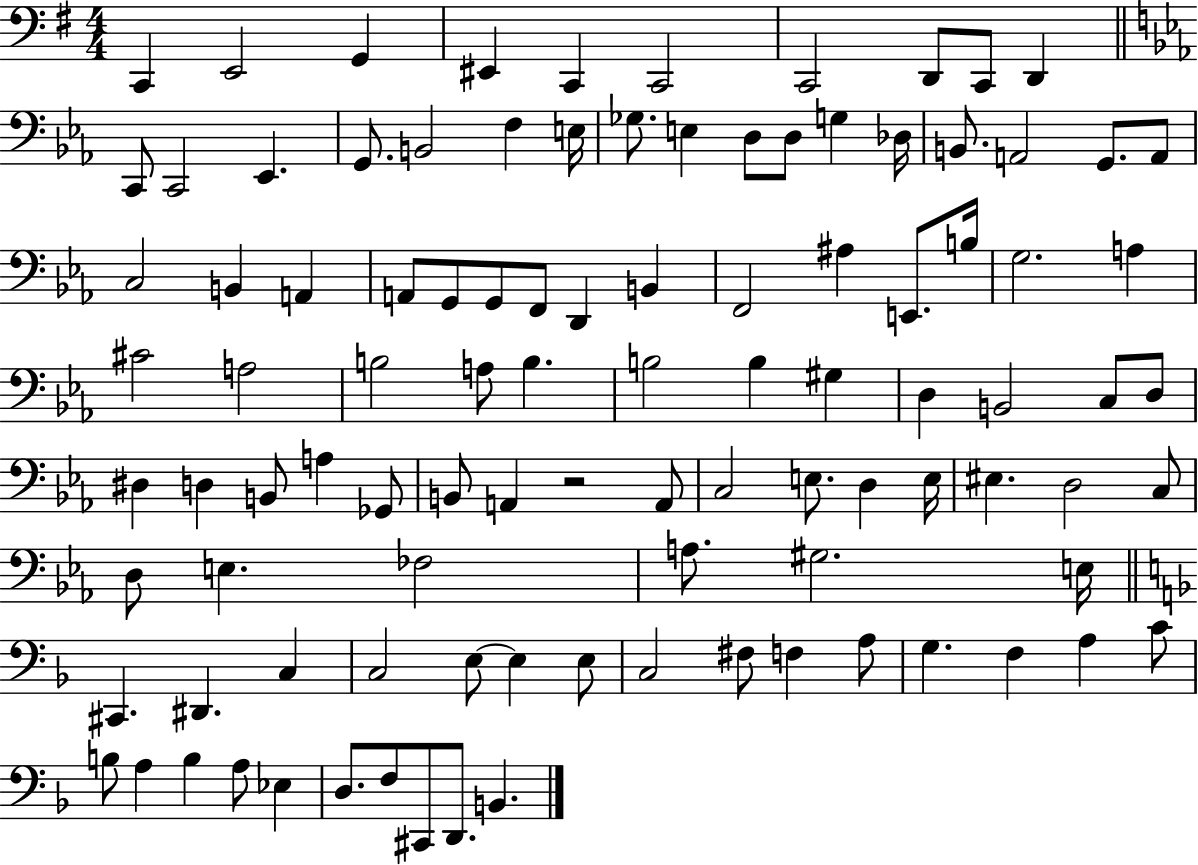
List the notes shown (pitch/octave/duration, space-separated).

C2/q E2/h G2/q E#2/q C2/q C2/h C2/h D2/e C2/e D2/q C2/e C2/h Eb2/q. G2/e. B2/h F3/q E3/s Gb3/e. E3/q D3/e D3/e G3/q Db3/s B2/e. A2/h G2/e. A2/e C3/h B2/q A2/q A2/e G2/e G2/e F2/e D2/q B2/q F2/h A#3/q E2/e. B3/s G3/h. A3/q C#4/h A3/h B3/h A3/e B3/q. B3/h B3/q G#3/q D3/q B2/h C3/e D3/e D#3/q D3/q B2/e A3/q Gb2/e B2/e A2/q R/h A2/e C3/h E3/e. D3/q E3/s E#3/q. D3/h C3/e D3/e E3/q. Fb3/h A3/e. G#3/h. E3/s C#2/q. D#2/q. C3/q C3/h E3/e E3/q E3/e C3/h F#3/e F3/q A3/e G3/q. F3/q A3/q C4/e B3/e A3/q B3/q A3/e Eb3/q D3/e. F3/e C#2/e D2/e. B2/q.